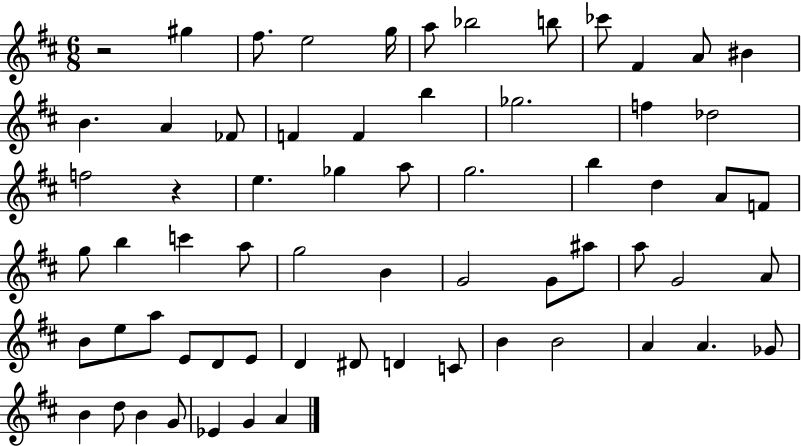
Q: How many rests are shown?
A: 2